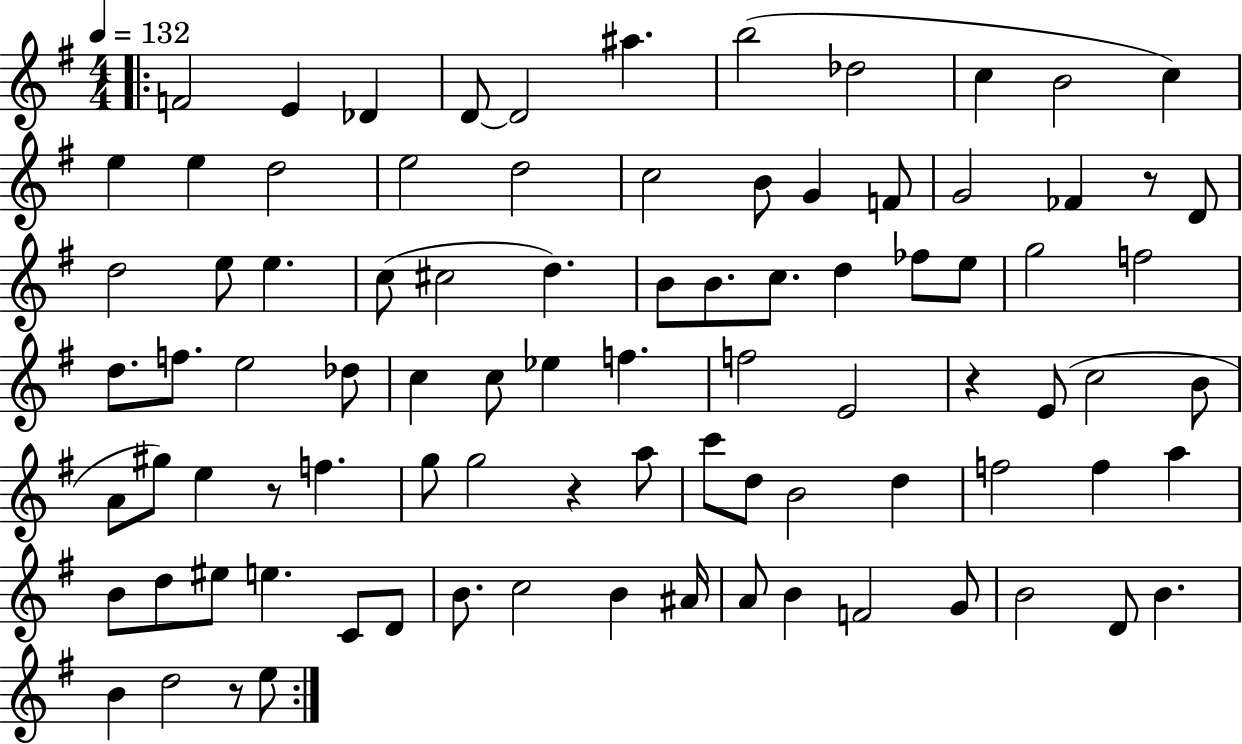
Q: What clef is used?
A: treble